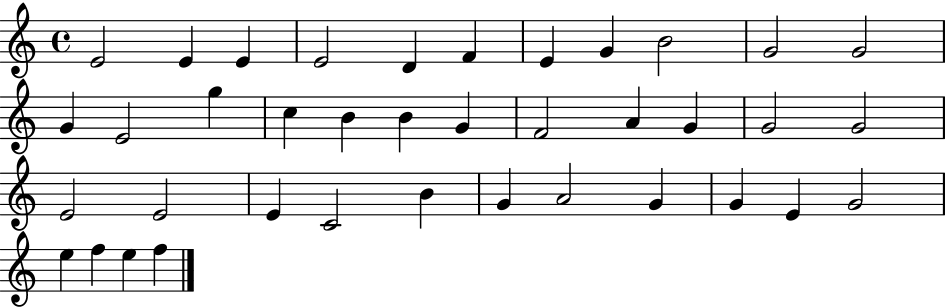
E4/h E4/q E4/q E4/h D4/q F4/q E4/q G4/q B4/h G4/h G4/h G4/q E4/h G5/q C5/q B4/q B4/q G4/q F4/h A4/q G4/q G4/h G4/h E4/h E4/h E4/q C4/h B4/q G4/q A4/h G4/q G4/q E4/q G4/h E5/q F5/q E5/q F5/q